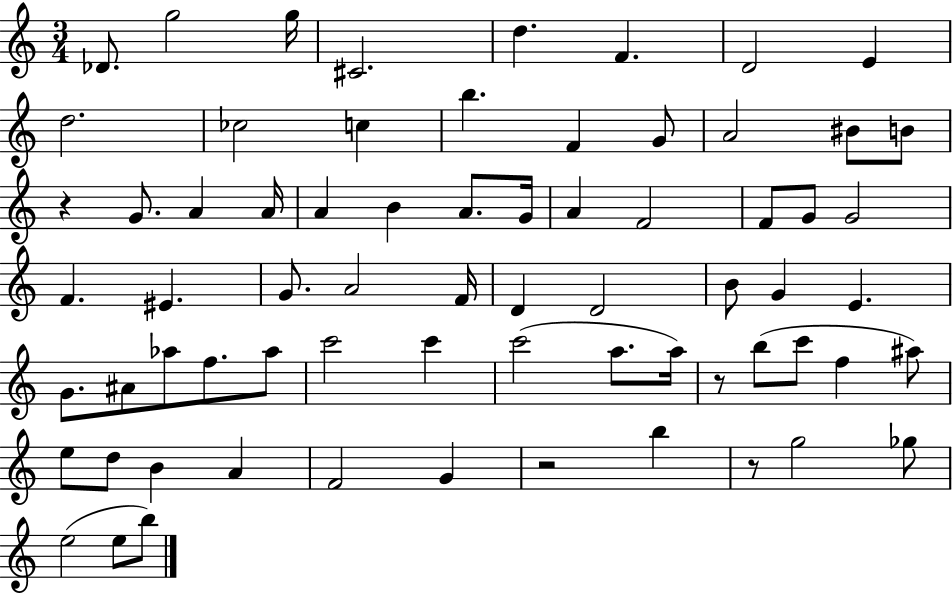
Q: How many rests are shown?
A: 4